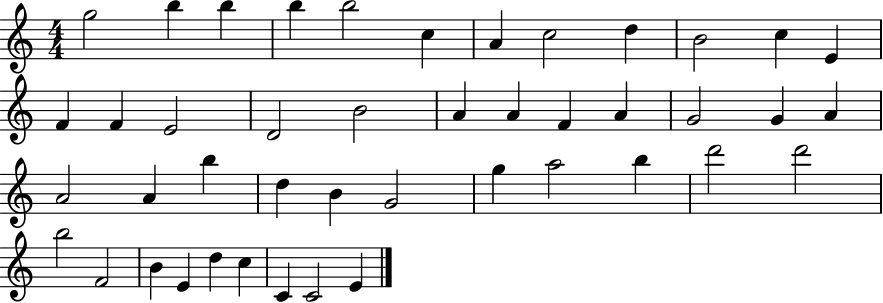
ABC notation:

X:1
T:
M:4/4
L:1/8
K:C
g4 b2 b2 | b2 b4 c2 | A2 c4 d2 | B4 c2 E2 |
F2 F2 E4 | D4 B4 | A2 A2 F2 A2 | G4 G2 A2 |
A4 A2 b2 | d2 B2 G4 | g2 a4 b2 | d'4 d'4 |
b4 F4 | B2 E2 d2 c2 | C2 C4 E2 |]